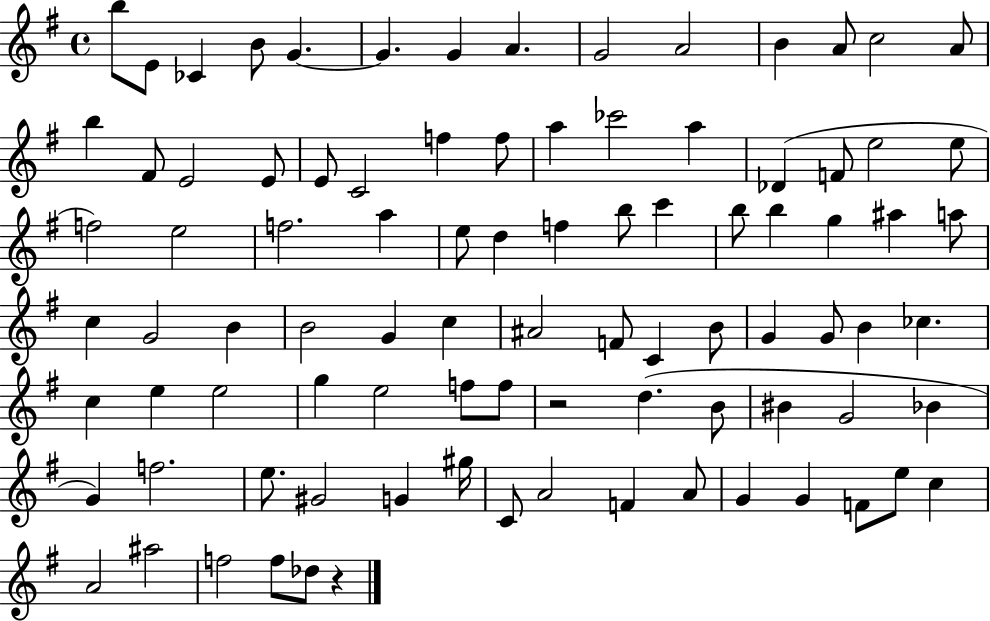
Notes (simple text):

B5/e E4/e Cb4/q B4/e G4/q. G4/q. G4/q A4/q. G4/h A4/h B4/q A4/e C5/h A4/e B5/q F#4/e E4/h E4/e E4/e C4/h F5/q F5/e A5/q Cb6/h A5/q Db4/q F4/e E5/h E5/e F5/h E5/h F5/h. A5/q E5/e D5/q F5/q B5/e C6/q B5/e B5/q G5/q A#5/q A5/e C5/q G4/h B4/q B4/h G4/q C5/q A#4/h F4/e C4/q B4/e G4/q G4/e B4/q Cb5/q. C5/q E5/q E5/h G5/q E5/h F5/e F5/e R/h D5/q. B4/e B#4/q G4/h Bb4/q G4/q F5/h. E5/e. G#4/h G4/q G#5/s C4/e A4/h F4/q A4/e G4/q G4/q F4/e E5/e C5/q A4/h A#5/h F5/h F5/e Db5/e R/q